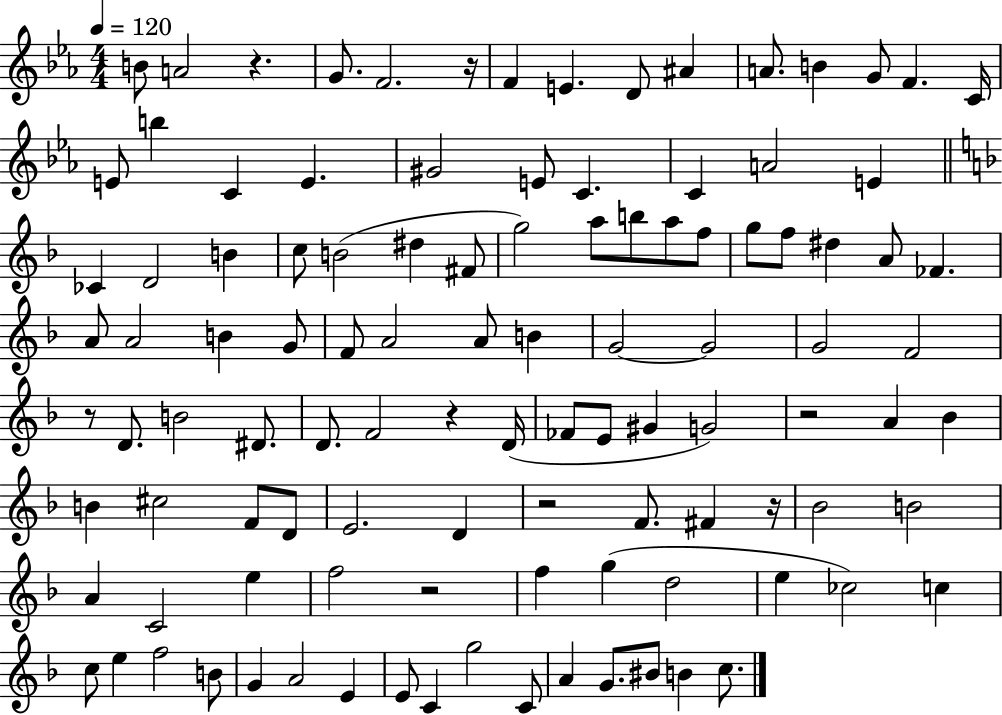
X:1
T:
M:4/4
L:1/8
Q:1/4=120
K:Eb
=B =A4 z3 | G3/2 F6 z/2 | F2 =E3 D ^A2 | =A3/2 =B2 G F3 C/2 |
=E =b2 C2 =E3 | ^G4 =E C3 | C2 =A4 =E2 ||
K:F
_C2 D4 =B2 | c (=B4 ^d2 ^F | g4) a =b a f | g f ^d2 A _F3 |
A A4 =B2 G | F A4 A =B2 | G4- G4 | G4 F4 |
z D3/2 =B4 ^D3/2 | D3/2 F4 z2 (D/2 | _F E ^G2 =G4) | z4 A2 B2 |
=B2 ^c4 F D | E6 D2 | z4 F3/2 ^F2 z/2 | B4 =B4 |
A2 C4 e2 | f4 z4 | f2 (g2 d4 | e2 _c4) =c2 |
c e2 f4 =B | G2 A4 E2 | E C2 g4 C | A2 G3/2 ^B =B2 c3/2 |]